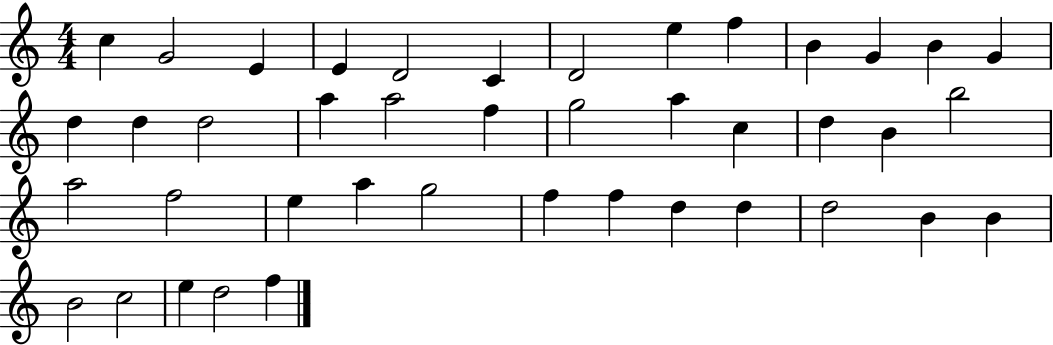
X:1
T:
M:4/4
L:1/8
K:C
c2 G4 E2 | E2 D4 C2 | D4 e2 f2 | B2 G2 B2 G2 |
d2 d2 d4 | a2 a4 f2 | g4 a2 c2 | d2 B2 b4 |
a4 f4 | e2 a2 g4 | f2 f2 d2 d2 | d4 B2 B2 |
B4 c4 | e2 d4 f2 |]